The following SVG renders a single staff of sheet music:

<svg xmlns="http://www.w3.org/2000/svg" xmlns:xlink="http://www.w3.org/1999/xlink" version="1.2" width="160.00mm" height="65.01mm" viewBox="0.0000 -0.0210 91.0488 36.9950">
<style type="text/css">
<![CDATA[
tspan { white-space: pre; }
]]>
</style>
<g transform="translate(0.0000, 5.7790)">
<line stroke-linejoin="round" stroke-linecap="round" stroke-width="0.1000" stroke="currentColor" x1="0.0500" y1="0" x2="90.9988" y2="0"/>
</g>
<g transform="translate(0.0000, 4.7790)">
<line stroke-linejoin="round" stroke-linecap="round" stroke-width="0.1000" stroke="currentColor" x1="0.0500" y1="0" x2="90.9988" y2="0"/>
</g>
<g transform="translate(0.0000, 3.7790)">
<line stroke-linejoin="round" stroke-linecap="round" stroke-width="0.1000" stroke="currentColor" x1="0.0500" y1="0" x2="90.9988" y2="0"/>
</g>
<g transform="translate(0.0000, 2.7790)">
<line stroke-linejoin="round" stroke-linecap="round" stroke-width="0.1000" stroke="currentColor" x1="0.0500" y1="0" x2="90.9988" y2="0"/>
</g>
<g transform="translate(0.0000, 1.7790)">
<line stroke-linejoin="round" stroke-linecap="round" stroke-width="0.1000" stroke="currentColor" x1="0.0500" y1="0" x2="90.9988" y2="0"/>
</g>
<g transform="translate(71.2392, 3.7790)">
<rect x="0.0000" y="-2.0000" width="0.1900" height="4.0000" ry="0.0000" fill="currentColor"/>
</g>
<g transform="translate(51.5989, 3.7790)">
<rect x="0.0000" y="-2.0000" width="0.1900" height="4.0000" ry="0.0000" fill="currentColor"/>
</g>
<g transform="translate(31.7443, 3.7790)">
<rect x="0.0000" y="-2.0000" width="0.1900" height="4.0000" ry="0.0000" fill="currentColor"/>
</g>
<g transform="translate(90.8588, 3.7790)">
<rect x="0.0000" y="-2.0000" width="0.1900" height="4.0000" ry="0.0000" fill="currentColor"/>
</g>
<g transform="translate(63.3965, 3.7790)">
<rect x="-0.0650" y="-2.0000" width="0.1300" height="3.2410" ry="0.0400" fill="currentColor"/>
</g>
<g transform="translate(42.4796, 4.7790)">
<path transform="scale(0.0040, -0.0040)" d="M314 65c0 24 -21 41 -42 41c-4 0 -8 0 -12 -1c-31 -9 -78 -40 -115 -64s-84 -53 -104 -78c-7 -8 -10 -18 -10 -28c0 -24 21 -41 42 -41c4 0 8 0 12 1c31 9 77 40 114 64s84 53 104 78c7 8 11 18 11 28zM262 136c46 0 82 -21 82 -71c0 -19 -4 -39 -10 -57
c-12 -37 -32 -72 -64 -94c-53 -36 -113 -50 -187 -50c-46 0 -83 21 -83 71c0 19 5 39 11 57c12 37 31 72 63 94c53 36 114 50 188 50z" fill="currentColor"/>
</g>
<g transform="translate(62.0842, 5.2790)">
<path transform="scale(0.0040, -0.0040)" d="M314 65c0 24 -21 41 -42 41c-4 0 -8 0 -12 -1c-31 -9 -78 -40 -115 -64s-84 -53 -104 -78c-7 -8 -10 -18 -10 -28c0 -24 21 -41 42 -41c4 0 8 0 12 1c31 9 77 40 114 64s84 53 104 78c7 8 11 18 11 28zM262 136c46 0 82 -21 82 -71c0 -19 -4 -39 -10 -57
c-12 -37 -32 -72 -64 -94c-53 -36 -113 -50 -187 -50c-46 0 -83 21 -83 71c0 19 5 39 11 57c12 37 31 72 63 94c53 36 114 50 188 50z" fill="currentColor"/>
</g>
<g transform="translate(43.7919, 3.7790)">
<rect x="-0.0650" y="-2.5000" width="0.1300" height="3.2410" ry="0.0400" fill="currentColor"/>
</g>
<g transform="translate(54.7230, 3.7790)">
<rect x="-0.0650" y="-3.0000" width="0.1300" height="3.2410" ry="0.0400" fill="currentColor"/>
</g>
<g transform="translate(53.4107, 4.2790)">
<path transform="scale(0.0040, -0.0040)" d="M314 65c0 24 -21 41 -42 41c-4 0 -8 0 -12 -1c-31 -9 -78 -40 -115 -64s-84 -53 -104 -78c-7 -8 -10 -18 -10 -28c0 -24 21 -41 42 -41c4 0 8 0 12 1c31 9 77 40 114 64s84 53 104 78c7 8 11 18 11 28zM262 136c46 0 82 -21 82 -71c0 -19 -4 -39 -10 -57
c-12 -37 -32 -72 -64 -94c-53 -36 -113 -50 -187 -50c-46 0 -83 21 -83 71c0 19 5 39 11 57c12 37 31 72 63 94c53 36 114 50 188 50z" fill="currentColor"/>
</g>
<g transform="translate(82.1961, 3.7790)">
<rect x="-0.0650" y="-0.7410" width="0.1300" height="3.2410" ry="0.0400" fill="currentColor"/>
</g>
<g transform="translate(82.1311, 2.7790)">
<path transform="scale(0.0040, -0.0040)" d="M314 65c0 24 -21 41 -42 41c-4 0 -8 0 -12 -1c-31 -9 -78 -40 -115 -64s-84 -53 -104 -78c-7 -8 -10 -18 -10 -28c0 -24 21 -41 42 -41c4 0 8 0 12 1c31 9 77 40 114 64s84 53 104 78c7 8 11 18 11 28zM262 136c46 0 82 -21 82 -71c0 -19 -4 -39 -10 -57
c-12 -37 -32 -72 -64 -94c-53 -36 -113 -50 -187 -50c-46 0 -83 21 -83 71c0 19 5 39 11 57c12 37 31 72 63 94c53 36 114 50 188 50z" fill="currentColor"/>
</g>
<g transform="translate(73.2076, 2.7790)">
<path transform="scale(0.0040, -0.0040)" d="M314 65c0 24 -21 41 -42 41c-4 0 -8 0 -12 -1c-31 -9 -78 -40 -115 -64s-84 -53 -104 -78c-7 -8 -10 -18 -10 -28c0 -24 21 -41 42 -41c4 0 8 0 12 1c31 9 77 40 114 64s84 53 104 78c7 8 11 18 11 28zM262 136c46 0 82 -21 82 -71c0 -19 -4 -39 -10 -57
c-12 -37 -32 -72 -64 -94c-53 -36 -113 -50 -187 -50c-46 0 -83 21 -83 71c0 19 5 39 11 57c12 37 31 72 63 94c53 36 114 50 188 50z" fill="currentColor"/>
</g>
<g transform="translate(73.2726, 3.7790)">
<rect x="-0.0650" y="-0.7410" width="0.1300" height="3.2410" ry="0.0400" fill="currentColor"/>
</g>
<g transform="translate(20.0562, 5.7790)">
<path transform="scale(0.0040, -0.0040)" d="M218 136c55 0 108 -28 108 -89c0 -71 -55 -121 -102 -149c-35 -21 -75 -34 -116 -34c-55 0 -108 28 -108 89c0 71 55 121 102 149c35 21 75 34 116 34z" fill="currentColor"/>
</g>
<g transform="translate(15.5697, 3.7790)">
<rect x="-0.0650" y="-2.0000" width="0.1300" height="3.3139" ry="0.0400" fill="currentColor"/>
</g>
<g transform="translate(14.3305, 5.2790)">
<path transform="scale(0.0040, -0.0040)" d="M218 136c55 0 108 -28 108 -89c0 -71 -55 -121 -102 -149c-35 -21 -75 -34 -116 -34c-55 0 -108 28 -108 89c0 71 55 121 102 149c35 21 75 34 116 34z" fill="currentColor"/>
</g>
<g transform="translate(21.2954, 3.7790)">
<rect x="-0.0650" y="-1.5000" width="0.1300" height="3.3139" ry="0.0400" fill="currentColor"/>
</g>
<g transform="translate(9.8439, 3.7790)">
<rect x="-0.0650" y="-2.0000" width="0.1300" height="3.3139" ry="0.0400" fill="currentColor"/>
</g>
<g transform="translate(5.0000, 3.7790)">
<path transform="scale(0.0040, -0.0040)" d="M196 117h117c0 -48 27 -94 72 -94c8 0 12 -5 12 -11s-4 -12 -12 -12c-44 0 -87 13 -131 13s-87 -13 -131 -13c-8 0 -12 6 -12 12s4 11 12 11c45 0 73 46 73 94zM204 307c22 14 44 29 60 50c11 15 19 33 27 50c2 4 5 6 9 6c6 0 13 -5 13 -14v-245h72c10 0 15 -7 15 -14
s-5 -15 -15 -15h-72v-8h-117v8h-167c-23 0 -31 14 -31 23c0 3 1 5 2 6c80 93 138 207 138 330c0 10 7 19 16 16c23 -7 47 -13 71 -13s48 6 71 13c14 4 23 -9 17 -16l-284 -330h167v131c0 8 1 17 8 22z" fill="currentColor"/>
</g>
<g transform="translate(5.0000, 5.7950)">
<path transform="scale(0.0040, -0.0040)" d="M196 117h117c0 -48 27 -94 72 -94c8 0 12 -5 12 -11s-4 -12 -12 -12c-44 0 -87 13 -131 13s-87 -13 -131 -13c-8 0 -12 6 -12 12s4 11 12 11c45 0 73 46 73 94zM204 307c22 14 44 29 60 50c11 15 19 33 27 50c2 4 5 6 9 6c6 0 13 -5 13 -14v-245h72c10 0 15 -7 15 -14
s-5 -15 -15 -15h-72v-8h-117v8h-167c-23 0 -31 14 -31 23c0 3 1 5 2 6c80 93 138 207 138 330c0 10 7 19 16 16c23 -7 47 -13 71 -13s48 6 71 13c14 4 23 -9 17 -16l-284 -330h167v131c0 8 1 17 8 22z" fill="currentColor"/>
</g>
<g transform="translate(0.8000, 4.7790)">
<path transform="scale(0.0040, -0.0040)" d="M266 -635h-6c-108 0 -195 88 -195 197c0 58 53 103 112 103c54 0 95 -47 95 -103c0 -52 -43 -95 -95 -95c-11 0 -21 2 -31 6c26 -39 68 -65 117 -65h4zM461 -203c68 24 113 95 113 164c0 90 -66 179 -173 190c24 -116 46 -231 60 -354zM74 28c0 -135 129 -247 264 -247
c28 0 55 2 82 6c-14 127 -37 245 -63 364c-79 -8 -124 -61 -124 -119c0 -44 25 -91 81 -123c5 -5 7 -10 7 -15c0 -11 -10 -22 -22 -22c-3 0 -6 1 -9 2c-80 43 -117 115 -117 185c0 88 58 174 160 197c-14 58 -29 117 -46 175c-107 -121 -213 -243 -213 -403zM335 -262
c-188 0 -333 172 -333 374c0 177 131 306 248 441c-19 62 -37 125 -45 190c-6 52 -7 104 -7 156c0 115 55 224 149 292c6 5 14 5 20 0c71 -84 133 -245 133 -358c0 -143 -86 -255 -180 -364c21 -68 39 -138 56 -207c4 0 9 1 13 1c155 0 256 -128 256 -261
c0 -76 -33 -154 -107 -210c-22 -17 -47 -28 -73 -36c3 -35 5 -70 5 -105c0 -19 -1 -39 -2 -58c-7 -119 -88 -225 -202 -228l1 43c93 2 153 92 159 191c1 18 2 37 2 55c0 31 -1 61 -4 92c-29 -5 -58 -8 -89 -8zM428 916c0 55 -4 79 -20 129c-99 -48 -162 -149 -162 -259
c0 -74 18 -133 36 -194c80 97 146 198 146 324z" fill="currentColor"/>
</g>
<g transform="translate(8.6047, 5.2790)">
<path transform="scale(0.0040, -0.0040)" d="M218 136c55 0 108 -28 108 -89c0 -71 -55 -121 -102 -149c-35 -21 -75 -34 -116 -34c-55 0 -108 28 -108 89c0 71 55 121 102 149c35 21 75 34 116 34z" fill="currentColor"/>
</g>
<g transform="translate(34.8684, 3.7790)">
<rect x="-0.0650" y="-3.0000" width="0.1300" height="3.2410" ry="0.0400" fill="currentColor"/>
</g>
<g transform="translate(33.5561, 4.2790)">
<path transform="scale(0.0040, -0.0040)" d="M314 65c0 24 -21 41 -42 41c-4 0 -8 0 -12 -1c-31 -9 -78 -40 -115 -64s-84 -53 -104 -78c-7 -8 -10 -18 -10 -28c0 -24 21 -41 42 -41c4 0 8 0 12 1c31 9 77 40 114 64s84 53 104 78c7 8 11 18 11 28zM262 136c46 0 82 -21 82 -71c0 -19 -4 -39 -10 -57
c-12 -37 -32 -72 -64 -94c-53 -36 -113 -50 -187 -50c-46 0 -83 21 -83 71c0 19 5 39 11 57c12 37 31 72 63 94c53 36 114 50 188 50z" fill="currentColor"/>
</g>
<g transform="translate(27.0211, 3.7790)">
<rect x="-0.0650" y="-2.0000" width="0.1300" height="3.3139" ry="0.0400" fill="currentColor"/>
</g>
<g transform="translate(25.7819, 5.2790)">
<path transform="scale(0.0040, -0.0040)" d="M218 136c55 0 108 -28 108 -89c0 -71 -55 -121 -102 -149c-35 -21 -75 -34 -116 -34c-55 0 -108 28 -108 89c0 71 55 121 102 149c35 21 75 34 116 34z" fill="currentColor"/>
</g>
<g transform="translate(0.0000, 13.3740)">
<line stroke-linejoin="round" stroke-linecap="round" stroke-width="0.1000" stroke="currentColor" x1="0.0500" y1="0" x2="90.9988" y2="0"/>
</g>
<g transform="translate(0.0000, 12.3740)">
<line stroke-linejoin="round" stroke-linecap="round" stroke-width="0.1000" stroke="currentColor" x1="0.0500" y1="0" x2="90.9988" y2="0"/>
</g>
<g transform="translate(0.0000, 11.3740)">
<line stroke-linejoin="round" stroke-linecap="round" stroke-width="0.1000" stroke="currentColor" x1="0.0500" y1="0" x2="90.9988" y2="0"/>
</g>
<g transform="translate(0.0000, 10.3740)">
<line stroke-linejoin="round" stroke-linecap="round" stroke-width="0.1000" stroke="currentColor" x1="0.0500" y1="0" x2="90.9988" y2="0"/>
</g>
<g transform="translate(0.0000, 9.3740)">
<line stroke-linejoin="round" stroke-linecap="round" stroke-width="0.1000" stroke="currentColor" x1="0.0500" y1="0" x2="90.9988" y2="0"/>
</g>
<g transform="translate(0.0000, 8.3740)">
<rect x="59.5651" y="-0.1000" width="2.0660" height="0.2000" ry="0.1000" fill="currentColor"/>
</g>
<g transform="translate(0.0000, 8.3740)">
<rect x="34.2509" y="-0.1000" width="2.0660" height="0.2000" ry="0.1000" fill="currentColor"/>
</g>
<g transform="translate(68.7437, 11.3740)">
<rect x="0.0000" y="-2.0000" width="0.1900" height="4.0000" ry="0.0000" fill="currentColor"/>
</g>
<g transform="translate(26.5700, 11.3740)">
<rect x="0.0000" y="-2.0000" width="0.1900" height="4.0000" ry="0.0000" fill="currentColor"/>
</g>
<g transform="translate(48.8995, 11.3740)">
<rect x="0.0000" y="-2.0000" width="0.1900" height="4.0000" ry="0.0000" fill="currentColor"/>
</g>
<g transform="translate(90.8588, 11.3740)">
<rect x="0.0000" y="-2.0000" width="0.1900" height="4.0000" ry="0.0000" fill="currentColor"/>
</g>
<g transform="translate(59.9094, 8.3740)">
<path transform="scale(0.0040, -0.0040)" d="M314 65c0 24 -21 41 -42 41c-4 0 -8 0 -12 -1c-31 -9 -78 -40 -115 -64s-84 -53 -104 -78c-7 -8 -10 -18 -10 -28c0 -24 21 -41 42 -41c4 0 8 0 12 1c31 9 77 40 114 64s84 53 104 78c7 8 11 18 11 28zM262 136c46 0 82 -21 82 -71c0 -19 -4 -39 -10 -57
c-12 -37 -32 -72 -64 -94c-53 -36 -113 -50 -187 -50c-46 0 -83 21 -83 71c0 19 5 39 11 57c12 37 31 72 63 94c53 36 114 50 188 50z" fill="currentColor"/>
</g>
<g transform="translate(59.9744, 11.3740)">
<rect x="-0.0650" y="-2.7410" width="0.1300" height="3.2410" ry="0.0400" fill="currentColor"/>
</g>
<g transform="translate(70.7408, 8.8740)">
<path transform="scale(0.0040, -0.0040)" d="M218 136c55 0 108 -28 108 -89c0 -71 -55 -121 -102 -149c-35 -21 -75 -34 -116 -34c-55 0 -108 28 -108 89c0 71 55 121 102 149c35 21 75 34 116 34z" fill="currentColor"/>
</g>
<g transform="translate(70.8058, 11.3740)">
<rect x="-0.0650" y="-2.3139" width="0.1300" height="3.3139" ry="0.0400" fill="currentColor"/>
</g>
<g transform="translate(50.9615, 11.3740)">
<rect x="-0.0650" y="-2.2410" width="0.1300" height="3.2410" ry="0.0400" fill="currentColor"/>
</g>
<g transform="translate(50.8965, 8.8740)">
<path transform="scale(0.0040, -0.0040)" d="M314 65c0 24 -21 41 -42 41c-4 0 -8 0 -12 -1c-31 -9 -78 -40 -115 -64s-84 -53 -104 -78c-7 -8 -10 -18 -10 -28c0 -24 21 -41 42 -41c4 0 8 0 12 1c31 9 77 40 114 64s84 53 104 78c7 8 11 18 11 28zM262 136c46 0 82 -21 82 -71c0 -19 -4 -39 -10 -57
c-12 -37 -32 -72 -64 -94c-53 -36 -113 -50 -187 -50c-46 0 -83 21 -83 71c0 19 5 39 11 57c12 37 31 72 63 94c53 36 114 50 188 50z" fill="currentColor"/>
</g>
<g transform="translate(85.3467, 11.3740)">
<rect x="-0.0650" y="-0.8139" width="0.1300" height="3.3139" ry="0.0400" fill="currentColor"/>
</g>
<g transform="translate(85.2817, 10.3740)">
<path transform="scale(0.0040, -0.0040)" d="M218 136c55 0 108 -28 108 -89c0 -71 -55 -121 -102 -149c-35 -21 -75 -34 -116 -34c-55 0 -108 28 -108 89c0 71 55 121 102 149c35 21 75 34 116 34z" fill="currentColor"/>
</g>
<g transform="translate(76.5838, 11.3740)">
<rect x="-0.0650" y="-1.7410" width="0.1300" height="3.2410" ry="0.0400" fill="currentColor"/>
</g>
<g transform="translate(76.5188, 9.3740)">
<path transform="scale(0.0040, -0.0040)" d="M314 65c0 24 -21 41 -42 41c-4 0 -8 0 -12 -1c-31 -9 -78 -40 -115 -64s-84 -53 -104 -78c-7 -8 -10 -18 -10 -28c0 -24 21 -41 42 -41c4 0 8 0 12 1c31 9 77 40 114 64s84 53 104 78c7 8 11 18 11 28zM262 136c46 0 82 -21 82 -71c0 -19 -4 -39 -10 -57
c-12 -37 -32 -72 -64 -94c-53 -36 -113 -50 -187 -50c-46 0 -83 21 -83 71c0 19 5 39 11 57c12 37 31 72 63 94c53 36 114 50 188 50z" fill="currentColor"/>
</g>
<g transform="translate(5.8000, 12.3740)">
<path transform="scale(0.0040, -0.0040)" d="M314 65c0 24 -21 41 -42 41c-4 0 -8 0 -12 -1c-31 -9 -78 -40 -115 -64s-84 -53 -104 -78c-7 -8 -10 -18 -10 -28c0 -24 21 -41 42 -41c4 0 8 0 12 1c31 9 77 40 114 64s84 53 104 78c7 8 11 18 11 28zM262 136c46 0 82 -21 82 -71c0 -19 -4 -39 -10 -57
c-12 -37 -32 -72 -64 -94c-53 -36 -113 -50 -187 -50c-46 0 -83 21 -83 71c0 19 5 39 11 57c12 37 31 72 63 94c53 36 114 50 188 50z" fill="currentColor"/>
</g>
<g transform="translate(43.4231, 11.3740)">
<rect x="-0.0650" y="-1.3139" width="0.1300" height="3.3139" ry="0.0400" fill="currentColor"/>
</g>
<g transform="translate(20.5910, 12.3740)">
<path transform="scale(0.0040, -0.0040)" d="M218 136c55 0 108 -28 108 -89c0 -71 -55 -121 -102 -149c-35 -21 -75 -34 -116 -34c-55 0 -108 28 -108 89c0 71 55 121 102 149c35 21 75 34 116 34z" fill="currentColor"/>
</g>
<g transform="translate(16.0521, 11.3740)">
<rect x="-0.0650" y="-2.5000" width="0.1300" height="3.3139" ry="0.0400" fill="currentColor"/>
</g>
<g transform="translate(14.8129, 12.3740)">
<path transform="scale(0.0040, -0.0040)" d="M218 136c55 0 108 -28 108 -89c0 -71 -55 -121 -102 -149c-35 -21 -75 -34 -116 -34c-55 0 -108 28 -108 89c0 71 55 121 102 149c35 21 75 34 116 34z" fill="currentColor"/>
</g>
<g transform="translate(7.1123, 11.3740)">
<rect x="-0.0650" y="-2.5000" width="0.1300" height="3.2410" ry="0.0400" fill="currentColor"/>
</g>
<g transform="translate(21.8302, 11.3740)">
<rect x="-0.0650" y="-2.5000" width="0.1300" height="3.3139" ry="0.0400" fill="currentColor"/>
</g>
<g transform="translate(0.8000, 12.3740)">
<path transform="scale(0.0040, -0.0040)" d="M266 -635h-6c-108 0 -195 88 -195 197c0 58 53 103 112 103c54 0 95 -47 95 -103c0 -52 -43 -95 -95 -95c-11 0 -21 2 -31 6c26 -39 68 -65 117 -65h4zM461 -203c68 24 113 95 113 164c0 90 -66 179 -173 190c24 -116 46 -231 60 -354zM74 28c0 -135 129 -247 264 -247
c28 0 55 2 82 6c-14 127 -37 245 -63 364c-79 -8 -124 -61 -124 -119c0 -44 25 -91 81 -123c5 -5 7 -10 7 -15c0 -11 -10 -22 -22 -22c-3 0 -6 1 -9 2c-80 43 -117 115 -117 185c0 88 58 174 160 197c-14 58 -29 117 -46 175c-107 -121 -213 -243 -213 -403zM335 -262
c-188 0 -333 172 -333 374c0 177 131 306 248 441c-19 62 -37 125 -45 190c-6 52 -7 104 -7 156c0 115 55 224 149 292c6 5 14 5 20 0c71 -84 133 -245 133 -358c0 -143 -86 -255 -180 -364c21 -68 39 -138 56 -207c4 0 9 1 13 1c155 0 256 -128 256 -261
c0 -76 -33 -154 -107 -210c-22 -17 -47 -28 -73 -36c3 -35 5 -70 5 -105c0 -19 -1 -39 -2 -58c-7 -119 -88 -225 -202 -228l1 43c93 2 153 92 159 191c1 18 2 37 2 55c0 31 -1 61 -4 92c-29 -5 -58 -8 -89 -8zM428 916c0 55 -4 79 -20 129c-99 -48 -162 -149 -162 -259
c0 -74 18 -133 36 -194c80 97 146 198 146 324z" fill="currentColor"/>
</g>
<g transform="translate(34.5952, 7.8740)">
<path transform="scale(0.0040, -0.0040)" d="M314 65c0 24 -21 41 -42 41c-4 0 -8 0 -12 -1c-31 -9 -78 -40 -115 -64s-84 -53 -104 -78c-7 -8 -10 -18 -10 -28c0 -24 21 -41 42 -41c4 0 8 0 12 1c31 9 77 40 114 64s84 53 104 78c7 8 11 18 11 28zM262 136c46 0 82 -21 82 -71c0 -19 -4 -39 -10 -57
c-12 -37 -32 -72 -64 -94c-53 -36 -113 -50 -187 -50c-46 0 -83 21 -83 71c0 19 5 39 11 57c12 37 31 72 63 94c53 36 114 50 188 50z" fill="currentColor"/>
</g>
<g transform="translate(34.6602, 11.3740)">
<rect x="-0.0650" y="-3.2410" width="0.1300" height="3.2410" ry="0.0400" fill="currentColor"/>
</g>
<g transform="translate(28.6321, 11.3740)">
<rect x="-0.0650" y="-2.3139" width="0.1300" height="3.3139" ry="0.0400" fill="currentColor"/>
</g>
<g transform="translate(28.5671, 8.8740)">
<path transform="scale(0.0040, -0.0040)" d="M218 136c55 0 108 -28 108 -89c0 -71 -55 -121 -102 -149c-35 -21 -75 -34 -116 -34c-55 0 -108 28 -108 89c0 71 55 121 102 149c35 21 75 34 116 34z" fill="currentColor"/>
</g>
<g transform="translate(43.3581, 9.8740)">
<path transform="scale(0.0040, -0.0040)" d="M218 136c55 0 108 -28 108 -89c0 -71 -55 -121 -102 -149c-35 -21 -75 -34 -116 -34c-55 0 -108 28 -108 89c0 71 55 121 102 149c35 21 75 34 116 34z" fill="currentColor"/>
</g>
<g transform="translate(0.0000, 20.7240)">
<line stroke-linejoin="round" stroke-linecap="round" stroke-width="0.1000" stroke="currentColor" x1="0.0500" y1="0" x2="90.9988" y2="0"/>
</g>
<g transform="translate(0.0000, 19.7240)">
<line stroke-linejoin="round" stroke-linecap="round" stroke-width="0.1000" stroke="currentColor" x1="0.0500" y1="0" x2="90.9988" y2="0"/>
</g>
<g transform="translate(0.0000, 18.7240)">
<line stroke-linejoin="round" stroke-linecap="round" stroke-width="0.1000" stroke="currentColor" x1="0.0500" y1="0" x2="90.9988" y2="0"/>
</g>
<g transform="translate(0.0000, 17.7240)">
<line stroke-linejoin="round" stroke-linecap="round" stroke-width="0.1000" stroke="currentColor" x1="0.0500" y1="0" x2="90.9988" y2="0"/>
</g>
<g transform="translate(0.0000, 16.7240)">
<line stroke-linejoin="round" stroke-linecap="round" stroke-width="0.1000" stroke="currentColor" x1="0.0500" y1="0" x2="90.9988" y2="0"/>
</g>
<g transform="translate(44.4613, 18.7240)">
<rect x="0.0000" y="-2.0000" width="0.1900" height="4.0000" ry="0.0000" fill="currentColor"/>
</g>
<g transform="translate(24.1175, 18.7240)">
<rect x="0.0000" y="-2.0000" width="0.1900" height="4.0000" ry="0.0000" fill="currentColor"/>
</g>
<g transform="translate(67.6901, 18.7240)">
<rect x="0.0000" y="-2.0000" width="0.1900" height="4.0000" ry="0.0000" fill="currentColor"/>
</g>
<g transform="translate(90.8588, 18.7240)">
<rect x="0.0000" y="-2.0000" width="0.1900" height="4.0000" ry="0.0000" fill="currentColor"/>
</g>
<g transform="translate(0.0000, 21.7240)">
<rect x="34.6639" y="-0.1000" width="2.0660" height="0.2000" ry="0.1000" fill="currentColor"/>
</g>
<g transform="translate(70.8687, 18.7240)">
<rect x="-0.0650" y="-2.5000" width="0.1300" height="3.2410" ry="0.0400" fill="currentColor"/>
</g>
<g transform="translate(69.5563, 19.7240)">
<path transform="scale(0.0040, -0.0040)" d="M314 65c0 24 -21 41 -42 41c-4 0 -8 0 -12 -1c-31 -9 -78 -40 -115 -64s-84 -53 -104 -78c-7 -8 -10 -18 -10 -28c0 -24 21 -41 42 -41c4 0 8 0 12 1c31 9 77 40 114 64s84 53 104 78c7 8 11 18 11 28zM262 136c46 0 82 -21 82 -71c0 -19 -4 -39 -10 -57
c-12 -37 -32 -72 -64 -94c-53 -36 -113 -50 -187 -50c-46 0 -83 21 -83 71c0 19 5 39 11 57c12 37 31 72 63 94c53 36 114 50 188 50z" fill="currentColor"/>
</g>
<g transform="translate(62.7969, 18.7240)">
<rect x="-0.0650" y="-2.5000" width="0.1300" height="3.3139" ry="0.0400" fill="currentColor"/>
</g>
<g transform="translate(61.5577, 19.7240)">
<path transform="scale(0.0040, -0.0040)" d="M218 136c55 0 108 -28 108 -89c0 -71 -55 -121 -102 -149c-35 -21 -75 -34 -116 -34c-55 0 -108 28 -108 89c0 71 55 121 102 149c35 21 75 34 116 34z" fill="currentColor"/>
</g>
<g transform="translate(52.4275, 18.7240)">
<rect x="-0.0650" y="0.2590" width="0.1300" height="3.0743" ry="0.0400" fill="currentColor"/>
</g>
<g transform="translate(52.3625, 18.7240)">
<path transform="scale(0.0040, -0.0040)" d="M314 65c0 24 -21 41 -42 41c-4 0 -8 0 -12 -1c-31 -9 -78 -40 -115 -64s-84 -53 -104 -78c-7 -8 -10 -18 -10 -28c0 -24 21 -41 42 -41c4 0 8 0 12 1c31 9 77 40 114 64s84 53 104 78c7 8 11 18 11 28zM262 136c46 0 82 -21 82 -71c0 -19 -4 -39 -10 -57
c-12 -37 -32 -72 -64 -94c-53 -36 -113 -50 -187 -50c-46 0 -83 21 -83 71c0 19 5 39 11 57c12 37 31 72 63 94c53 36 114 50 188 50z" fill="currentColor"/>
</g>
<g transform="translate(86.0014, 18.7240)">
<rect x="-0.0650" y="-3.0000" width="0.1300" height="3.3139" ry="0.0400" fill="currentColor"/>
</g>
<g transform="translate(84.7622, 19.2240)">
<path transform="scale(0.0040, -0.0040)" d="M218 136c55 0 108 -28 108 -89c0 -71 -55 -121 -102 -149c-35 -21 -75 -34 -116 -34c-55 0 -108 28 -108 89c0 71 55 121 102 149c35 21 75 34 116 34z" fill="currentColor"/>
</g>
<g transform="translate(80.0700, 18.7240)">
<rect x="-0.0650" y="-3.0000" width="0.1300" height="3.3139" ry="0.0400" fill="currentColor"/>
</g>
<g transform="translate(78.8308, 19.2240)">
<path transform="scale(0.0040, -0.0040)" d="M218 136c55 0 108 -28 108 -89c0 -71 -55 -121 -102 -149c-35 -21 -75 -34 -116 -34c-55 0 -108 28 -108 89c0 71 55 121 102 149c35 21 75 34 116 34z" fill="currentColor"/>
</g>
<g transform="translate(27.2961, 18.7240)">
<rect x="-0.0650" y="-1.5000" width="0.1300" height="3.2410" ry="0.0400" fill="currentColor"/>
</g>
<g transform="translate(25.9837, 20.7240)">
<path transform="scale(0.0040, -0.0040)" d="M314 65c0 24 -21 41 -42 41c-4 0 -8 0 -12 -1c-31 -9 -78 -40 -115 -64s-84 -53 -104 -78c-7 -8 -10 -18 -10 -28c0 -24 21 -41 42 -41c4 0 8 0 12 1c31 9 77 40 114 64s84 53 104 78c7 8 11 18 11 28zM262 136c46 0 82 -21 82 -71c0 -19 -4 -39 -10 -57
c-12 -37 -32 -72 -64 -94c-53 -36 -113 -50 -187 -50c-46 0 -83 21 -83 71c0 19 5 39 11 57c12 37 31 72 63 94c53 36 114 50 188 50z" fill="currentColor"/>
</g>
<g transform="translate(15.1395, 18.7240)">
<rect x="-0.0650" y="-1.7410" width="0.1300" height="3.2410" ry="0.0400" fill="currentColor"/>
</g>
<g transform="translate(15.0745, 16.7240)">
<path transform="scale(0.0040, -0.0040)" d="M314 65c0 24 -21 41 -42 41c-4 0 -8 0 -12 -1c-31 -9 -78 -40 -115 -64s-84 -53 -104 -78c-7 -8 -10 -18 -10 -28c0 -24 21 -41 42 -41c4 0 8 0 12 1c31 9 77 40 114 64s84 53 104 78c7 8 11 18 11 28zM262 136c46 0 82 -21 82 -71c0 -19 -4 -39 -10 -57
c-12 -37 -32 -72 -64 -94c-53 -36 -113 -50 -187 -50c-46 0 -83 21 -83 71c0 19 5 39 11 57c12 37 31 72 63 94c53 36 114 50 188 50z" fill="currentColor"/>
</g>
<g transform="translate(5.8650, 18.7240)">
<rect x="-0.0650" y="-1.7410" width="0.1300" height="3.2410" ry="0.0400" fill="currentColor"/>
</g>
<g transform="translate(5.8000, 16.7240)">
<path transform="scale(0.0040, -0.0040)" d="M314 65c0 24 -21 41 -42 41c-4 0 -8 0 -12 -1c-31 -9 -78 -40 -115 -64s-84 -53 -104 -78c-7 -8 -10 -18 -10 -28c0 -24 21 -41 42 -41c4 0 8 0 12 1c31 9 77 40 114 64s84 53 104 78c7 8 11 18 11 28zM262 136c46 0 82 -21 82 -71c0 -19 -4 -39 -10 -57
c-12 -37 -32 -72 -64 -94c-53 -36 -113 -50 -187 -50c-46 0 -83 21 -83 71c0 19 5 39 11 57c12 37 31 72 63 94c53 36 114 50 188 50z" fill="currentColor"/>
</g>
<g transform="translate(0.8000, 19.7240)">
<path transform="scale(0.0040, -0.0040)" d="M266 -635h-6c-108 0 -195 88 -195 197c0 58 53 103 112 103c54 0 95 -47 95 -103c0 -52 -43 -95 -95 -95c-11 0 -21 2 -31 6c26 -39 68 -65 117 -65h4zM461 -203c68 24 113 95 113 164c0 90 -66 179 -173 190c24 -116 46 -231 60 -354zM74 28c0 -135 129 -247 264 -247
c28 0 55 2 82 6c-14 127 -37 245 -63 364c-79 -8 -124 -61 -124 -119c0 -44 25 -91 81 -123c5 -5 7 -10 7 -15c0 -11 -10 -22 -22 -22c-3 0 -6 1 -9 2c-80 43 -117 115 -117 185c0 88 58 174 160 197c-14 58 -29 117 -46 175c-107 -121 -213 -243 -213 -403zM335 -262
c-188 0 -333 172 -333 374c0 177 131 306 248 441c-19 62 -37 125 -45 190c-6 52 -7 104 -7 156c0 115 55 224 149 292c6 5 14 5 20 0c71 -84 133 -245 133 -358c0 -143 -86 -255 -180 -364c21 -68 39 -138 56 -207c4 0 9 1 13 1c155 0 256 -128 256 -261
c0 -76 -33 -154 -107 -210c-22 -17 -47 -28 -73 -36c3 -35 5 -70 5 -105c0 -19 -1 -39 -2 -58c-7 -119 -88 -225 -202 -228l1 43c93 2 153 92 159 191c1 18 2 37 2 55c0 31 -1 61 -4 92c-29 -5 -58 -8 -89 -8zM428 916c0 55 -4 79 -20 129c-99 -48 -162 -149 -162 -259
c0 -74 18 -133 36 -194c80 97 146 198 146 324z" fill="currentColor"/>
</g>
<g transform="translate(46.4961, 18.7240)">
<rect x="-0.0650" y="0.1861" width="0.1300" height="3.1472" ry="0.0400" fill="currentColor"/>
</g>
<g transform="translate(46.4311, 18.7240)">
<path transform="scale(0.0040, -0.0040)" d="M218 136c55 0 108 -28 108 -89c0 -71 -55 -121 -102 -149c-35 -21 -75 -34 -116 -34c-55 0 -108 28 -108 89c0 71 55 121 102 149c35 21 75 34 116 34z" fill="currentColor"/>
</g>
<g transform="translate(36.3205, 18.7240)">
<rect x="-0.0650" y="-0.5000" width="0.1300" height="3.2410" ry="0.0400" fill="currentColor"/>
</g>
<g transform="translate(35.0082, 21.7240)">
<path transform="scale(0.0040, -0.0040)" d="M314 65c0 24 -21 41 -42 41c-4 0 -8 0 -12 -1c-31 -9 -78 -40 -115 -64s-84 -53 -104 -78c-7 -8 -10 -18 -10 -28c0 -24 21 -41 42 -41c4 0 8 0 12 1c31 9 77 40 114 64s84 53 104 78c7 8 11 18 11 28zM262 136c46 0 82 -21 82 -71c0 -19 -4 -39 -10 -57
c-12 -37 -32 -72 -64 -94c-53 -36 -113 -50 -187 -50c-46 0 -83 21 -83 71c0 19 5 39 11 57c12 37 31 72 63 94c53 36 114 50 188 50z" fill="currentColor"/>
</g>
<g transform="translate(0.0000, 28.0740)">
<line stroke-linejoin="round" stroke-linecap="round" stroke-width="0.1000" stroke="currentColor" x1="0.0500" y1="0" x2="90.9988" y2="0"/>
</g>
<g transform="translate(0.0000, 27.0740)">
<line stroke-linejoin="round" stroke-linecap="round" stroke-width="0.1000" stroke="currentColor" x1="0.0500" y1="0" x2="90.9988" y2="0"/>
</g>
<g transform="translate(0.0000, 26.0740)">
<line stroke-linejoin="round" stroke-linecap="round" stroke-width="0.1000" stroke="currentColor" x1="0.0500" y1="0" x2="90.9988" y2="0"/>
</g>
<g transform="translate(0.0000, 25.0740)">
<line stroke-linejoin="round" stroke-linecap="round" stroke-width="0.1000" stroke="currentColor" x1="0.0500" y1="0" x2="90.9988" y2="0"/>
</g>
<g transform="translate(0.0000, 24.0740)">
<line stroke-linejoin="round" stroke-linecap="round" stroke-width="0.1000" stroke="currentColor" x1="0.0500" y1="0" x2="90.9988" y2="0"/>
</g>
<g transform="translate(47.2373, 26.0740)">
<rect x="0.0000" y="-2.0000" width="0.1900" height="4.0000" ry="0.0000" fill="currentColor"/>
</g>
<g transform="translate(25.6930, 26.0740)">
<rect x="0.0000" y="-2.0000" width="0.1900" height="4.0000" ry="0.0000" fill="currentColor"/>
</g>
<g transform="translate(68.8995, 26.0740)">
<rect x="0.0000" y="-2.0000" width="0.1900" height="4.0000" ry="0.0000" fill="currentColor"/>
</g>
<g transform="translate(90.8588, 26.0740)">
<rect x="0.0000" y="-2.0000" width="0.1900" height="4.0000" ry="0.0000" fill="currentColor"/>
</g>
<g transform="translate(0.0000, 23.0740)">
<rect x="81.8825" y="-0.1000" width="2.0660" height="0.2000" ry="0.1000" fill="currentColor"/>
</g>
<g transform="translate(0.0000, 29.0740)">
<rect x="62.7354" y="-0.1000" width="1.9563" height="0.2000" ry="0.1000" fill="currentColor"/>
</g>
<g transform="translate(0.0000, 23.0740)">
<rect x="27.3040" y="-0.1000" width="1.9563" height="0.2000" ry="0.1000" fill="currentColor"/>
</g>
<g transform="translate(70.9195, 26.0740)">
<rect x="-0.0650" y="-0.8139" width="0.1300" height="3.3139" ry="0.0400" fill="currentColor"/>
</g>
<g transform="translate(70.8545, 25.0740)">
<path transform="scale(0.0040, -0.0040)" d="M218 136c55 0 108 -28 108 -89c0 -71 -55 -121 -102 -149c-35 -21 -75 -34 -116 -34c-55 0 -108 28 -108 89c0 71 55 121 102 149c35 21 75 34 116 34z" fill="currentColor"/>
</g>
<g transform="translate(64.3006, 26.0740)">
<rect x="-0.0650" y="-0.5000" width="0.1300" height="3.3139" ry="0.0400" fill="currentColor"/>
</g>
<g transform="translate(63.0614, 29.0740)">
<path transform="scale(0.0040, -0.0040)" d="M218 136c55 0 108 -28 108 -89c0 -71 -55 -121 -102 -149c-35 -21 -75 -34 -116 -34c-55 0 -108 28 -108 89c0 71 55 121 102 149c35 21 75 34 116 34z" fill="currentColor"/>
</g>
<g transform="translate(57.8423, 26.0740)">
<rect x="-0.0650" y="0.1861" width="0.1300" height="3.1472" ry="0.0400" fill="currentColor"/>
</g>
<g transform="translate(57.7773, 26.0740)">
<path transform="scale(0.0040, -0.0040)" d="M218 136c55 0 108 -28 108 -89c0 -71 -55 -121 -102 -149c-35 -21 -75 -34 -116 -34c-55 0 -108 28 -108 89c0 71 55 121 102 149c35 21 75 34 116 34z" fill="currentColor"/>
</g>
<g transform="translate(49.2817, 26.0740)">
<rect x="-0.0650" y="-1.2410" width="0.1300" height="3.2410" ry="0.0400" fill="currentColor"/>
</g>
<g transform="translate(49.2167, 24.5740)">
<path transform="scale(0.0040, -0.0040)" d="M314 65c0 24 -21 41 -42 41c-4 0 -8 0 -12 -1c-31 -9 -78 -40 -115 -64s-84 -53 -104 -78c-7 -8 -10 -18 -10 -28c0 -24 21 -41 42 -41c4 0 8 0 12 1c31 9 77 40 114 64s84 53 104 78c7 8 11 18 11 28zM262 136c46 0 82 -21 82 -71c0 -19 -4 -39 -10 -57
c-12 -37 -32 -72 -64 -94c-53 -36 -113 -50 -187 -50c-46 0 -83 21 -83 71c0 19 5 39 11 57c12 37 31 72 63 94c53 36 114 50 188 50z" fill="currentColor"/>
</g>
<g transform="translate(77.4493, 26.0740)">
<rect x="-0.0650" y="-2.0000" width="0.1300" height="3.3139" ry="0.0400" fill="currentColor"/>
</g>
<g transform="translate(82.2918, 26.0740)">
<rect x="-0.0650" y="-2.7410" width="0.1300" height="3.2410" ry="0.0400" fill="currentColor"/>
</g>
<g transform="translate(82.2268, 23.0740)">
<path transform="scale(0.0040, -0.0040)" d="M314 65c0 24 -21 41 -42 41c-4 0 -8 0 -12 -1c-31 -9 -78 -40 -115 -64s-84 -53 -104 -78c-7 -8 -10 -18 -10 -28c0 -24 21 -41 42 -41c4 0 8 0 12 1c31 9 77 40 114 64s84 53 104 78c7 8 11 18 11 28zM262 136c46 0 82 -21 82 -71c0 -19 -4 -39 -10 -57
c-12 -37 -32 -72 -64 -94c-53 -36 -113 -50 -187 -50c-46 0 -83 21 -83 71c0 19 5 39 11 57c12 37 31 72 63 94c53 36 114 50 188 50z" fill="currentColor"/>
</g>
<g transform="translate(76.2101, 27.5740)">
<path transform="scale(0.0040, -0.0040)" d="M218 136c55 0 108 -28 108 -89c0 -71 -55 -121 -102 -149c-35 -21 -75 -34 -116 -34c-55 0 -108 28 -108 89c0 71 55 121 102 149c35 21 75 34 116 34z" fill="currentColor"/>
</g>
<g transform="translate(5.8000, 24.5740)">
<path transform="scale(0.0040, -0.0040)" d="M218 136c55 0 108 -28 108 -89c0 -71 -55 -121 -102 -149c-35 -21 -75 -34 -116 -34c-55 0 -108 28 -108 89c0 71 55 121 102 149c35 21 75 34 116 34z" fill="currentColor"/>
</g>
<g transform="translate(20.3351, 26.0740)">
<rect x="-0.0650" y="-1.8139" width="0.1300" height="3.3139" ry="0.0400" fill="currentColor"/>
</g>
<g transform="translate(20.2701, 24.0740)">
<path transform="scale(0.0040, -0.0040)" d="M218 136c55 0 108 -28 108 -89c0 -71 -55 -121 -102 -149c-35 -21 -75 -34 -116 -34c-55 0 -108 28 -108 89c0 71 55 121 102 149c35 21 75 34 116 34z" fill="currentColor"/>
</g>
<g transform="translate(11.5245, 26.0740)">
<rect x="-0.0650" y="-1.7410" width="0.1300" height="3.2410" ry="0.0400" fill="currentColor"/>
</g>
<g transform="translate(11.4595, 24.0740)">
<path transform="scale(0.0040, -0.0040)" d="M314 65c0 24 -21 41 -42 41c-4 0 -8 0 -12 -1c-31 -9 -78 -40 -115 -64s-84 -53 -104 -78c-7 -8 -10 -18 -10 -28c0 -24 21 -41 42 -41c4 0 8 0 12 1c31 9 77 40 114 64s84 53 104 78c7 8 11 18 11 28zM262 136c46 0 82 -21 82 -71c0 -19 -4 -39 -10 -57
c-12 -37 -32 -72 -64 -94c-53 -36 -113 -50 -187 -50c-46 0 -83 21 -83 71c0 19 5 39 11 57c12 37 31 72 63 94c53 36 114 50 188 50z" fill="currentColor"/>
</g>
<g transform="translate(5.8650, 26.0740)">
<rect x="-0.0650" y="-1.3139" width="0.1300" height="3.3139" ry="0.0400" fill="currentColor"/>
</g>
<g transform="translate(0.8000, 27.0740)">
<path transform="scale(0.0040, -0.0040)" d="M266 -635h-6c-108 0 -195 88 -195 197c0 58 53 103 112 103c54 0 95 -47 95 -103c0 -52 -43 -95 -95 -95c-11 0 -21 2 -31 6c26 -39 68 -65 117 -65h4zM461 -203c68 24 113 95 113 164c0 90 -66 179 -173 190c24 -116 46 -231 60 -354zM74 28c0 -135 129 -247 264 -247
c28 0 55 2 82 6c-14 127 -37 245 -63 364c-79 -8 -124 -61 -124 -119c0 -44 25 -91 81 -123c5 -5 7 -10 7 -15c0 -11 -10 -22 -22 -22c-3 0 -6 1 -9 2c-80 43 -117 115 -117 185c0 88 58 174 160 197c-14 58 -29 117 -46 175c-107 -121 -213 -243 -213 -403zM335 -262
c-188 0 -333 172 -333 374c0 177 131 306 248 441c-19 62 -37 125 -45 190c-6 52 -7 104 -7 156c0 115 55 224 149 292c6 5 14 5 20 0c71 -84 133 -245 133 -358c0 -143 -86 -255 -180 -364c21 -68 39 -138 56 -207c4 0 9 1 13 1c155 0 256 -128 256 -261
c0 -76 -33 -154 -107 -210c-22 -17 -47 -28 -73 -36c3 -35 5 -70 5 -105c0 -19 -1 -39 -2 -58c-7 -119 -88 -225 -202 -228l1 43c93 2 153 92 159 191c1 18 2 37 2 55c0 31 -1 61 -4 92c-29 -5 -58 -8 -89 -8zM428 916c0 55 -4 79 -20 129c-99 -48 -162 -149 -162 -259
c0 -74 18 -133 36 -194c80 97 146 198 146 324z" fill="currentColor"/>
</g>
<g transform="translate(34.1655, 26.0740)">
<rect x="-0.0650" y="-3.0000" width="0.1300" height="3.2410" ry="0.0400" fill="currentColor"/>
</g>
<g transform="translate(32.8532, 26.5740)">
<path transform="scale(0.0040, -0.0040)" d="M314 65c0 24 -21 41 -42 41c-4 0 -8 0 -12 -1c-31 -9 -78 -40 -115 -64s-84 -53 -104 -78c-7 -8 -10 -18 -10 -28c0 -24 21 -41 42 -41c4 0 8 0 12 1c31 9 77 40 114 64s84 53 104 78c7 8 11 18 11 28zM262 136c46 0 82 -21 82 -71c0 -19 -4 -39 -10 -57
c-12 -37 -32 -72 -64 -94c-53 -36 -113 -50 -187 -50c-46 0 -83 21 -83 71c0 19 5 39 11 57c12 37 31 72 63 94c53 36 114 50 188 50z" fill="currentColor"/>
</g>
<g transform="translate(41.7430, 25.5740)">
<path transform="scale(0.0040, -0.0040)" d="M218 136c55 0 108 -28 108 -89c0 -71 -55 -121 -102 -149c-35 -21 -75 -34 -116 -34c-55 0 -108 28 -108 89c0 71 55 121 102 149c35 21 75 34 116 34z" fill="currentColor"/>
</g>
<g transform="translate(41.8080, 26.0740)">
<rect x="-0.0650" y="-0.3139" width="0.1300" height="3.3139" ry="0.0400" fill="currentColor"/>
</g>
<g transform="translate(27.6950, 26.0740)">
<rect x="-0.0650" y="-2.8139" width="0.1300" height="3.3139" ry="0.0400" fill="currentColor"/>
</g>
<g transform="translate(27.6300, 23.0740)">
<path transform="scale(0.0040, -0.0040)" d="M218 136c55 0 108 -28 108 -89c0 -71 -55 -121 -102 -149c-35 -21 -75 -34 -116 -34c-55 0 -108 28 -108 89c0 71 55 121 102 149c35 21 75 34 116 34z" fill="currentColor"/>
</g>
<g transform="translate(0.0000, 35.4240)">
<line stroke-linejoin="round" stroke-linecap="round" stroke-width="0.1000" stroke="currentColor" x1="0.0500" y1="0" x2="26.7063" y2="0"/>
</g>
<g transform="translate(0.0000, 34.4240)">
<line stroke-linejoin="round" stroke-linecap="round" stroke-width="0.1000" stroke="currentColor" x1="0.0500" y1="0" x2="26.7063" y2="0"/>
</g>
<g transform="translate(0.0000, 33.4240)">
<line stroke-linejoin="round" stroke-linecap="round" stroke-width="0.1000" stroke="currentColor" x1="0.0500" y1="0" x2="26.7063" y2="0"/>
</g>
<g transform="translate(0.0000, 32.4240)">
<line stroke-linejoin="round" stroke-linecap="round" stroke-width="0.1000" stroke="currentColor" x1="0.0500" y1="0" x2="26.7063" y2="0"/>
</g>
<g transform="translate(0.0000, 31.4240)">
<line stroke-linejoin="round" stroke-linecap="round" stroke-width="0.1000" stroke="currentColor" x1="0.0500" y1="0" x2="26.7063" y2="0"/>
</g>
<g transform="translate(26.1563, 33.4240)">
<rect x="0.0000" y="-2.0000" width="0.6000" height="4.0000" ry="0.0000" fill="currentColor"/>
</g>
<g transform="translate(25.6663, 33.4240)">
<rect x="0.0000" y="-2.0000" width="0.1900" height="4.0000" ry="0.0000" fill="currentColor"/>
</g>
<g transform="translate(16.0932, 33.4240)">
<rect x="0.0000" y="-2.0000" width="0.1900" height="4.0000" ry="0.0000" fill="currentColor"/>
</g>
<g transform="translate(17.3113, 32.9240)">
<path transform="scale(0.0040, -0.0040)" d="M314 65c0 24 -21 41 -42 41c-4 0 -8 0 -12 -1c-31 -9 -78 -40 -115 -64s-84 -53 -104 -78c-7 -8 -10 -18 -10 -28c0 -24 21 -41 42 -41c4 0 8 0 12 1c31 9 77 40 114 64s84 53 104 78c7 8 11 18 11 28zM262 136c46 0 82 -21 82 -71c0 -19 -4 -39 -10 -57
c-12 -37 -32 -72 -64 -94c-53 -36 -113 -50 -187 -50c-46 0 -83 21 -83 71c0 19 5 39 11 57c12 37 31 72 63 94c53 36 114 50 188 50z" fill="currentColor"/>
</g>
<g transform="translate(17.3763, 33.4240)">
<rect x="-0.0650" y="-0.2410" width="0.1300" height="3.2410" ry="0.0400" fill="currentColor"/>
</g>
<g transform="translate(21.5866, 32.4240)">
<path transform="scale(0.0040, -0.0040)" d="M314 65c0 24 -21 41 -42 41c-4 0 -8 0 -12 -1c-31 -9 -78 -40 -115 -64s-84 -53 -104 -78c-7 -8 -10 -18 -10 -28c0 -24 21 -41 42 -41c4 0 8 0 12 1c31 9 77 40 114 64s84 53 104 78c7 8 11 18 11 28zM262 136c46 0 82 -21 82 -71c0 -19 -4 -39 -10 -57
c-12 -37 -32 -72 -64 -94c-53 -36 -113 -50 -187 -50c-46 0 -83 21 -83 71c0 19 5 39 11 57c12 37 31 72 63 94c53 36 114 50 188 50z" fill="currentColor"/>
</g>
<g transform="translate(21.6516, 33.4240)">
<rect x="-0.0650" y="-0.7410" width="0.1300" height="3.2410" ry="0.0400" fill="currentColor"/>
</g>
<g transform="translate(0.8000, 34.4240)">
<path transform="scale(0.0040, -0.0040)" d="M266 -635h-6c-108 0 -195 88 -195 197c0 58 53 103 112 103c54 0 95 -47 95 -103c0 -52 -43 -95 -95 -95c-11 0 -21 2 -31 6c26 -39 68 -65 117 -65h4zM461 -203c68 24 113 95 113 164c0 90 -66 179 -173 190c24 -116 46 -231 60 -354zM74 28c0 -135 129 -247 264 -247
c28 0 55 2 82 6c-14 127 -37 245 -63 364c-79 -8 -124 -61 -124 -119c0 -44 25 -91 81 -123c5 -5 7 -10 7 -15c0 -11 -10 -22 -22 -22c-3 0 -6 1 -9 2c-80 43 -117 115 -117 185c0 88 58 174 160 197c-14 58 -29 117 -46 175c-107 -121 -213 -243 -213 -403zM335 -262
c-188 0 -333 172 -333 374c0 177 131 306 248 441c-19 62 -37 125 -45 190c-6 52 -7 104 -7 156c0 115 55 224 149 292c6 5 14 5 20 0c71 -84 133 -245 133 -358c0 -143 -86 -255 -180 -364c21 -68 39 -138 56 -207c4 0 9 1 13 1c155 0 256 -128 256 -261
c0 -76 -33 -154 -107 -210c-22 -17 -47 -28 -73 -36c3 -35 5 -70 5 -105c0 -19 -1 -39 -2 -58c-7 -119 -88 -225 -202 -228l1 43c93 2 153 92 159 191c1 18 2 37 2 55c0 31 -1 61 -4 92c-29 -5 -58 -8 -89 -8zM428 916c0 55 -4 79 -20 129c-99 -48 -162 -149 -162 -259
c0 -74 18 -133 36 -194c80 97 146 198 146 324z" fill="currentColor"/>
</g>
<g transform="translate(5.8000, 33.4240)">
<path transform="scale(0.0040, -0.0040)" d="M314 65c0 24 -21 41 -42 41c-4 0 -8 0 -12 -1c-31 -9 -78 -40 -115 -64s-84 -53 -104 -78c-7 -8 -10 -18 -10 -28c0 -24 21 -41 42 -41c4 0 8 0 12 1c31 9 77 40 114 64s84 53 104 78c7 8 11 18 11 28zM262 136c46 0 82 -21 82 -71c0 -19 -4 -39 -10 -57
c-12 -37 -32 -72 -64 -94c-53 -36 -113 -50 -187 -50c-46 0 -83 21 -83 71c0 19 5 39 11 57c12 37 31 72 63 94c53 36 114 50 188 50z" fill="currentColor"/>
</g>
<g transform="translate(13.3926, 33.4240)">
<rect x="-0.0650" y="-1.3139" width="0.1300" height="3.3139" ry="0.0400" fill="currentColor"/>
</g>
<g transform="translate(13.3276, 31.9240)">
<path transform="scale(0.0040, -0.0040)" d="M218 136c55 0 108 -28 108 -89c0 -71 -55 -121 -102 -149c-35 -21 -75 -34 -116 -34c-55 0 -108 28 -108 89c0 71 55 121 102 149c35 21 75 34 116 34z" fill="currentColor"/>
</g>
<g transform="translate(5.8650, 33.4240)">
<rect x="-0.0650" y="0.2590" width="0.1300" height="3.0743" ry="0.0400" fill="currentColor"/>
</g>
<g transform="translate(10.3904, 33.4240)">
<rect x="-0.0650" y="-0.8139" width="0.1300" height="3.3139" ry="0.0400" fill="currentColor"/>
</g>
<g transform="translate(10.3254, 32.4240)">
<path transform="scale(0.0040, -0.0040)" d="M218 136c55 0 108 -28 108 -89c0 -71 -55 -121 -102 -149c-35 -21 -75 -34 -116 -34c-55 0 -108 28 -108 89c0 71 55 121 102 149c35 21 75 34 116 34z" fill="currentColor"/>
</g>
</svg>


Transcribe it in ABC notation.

X:1
T:
M:4/4
L:1/8
K:C
F2 F2 E2 F2 | A4 G4 | A4 F4 | d4 d4 |
G4 G2 G2 | g2 b4 e2 | g4 a4 | g2 f4 d2 |
f4 f4 | E4 C4 | B2 B4 G2 | G4 A2 A2 |
e2 f4 f2 | a2 A4 c2 | e4 B2 C2 | d2 F2 a4 |
B4 d2 e2 | c4 d4 |]